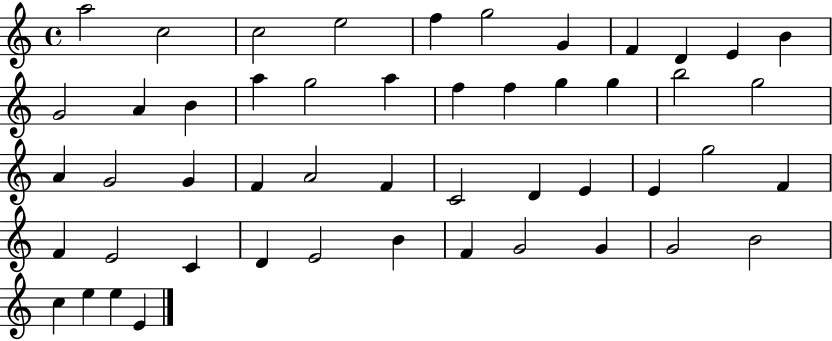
{
  \clef treble
  \time 4/4
  \defaultTimeSignature
  \key c \major
  a''2 c''2 | c''2 e''2 | f''4 g''2 g'4 | f'4 d'4 e'4 b'4 | \break g'2 a'4 b'4 | a''4 g''2 a''4 | f''4 f''4 g''4 g''4 | b''2 g''2 | \break a'4 g'2 g'4 | f'4 a'2 f'4 | c'2 d'4 e'4 | e'4 g''2 f'4 | \break f'4 e'2 c'4 | d'4 e'2 b'4 | f'4 g'2 g'4 | g'2 b'2 | \break c''4 e''4 e''4 e'4 | \bar "|."
}